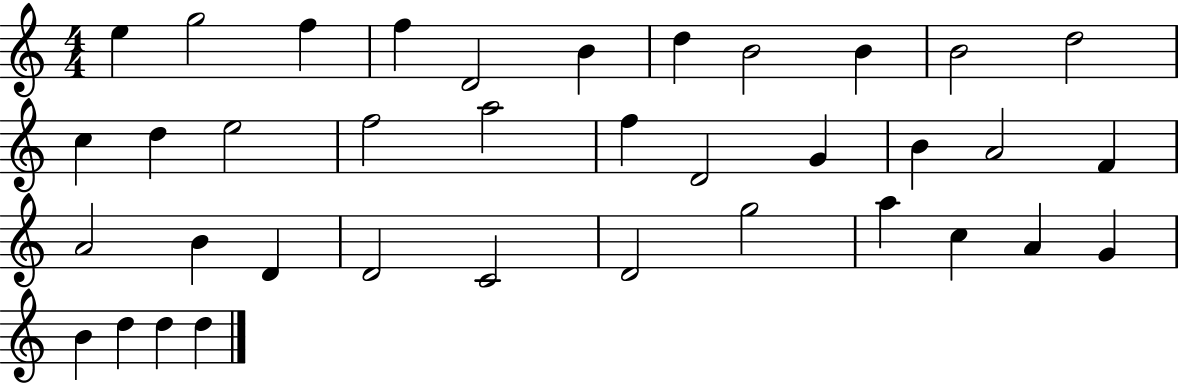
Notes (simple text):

E5/q G5/h F5/q F5/q D4/h B4/q D5/q B4/h B4/q B4/h D5/h C5/q D5/q E5/h F5/h A5/h F5/q D4/h G4/q B4/q A4/h F4/q A4/h B4/q D4/q D4/h C4/h D4/h G5/h A5/q C5/q A4/q G4/q B4/q D5/q D5/q D5/q